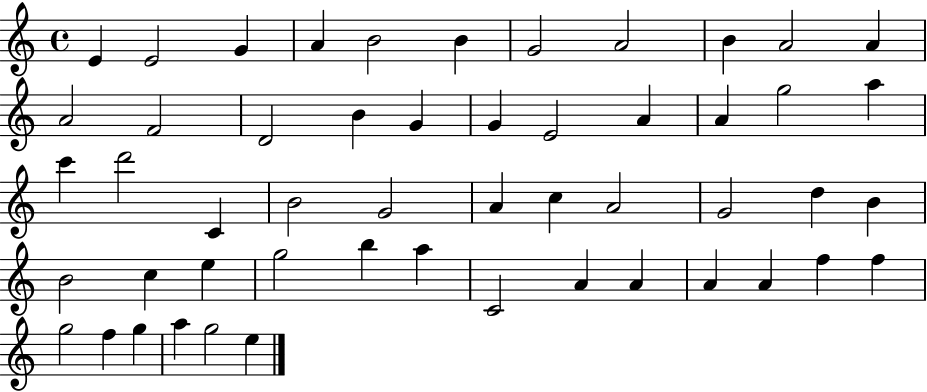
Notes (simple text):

E4/q E4/h G4/q A4/q B4/h B4/q G4/h A4/h B4/q A4/h A4/q A4/h F4/h D4/h B4/q G4/q G4/q E4/h A4/q A4/q G5/h A5/q C6/q D6/h C4/q B4/h G4/h A4/q C5/q A4/h G4/h D5/q B4/q B4/h C5/q E5/q G5/h B5/q A5/q C4/h A4/q A4/q A4/q A4/q F5/q F5/q G5/h F5/q G5/q A5/q G5/h E5/q